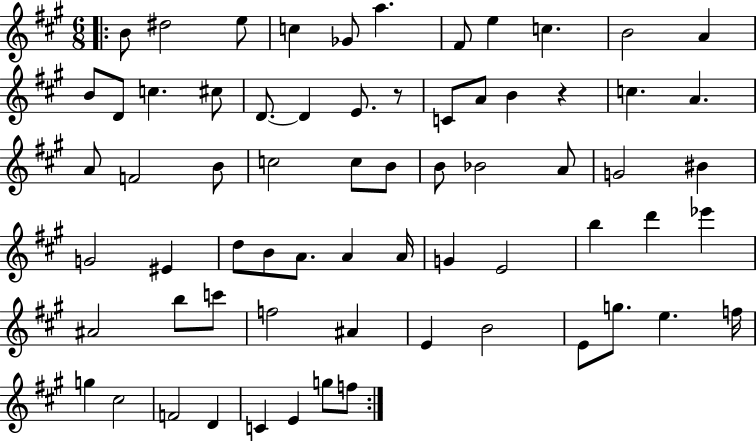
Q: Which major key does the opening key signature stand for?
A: A major